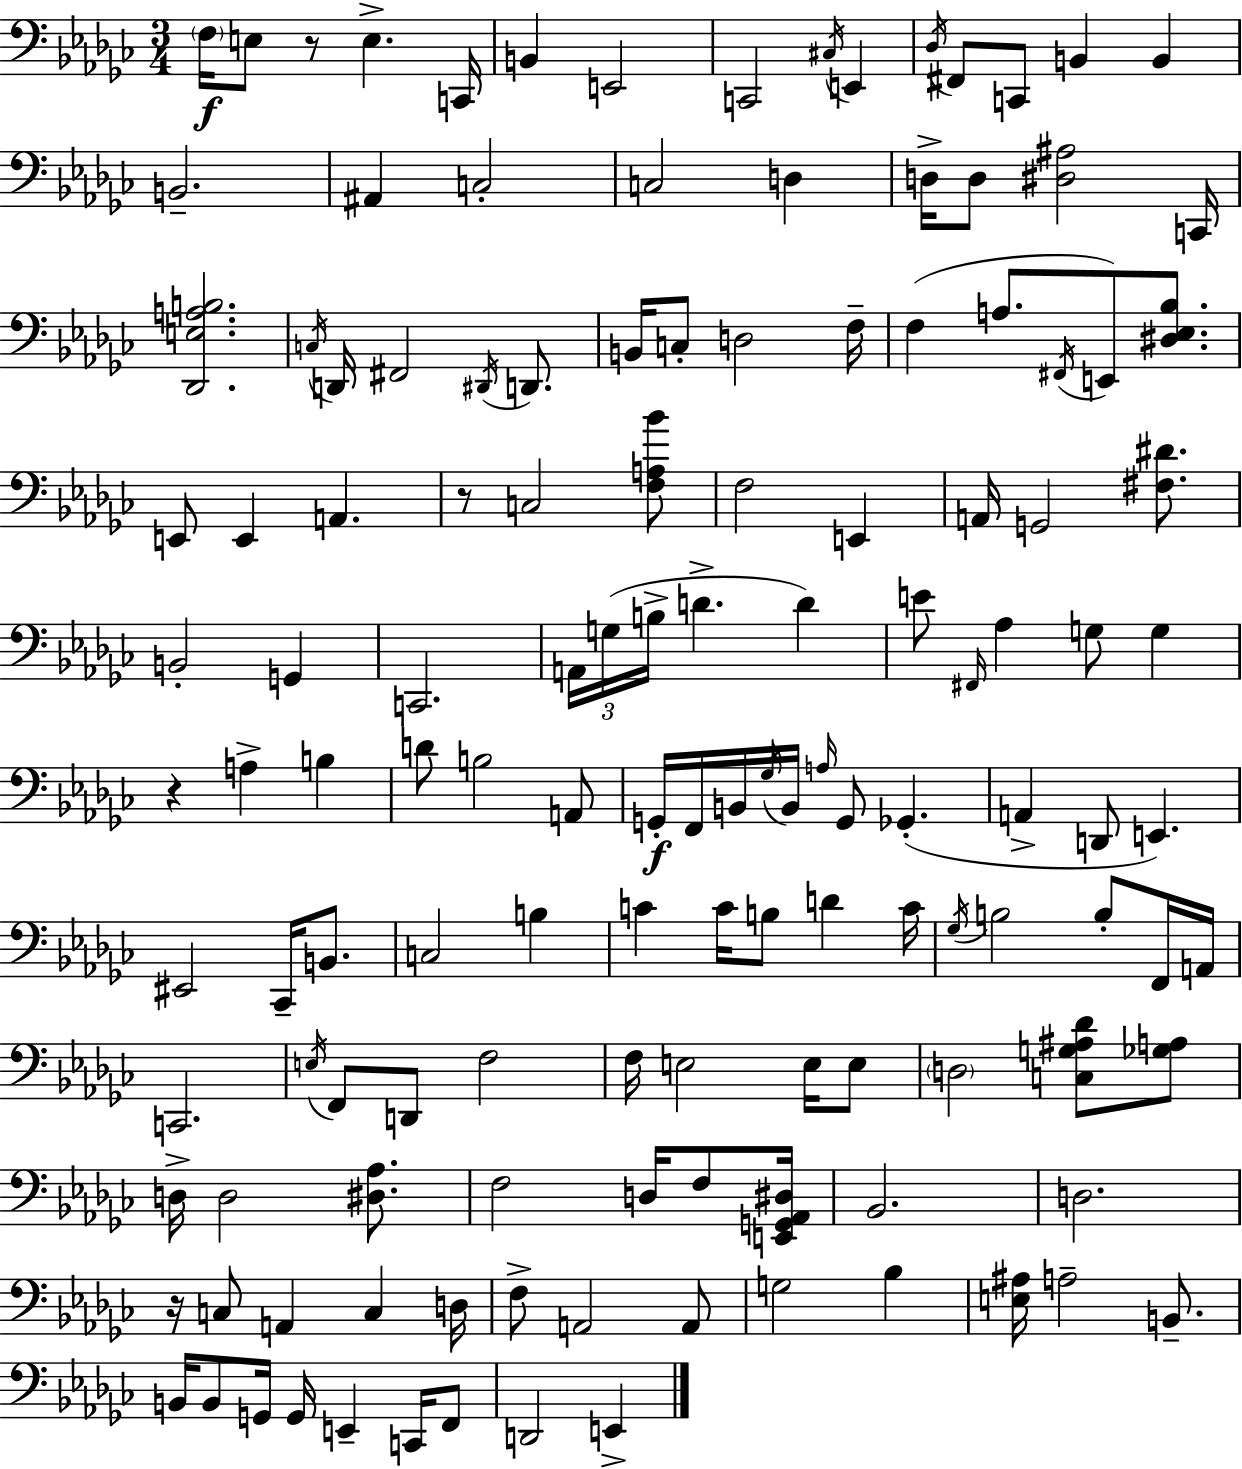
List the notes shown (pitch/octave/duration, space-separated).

F3/s E3/e R/e E3/q. C2/s B2/q E2/h C2/h {C#3/s} E2/q {Db3/s} F#2/e C2/e B2/q B2/q B2/h. A#2/q C3/h C3/h D3/q D3/s D3/e [D#3,A#3]/h C2/s [Db2,E3,A3,B3]/h. {C3/s} D2/s F#2/h {D#2/s} D2/e. B2/s C3/e D3/h F3/s F3/q A3/e. {F#2/s} E2/e [D#3,Eb3,Bb3]/e. E2/e E2/q A2/q. R/e C3/h [F3,A3,Bb4]/e F3/h E2/q A2/s G2/h [F#3,D#4]/e. B2/h G2/q C2/h. 3(A2/s G3/s B3/s) D4/q. D4/q E4/e {F#2/s} Ab3/q G3/e G3/q R/q A3/q B3/q D4/e B3/h A2/e G2/s F2/s B2/s {Gb3/s} B2/s {A3/s} G2/e Gb2/q. A2/q D2/e E2/q. E#2/h Cb2/s B2/e. C3/h B3/q C4/q C4/s B3/e D4/q C4/s {Gb3/s} B3/h B3/e F2/s A2/s C2/h. {E3/s} F2/e D2/e F3/h F3/s E3/h E3/s E3/e D3/h [C3,G3,A#3,Db4]/e [Gb3,A3]/e D3/s D3/h [D#3,Ab3]/e. F3/h D3/s F3/e [E2,G2,Ab2,D#3]/s Bb2/h. D3/h. R/s C3/e A2/q C3/q D3/s F3/e A2/h A2/e G3/h Bb3/q [E3,A#3]/s A3/h B2/e. B2/s B2/e G2/s G2/s E2/q C2/s F2/e D2/h E2/q